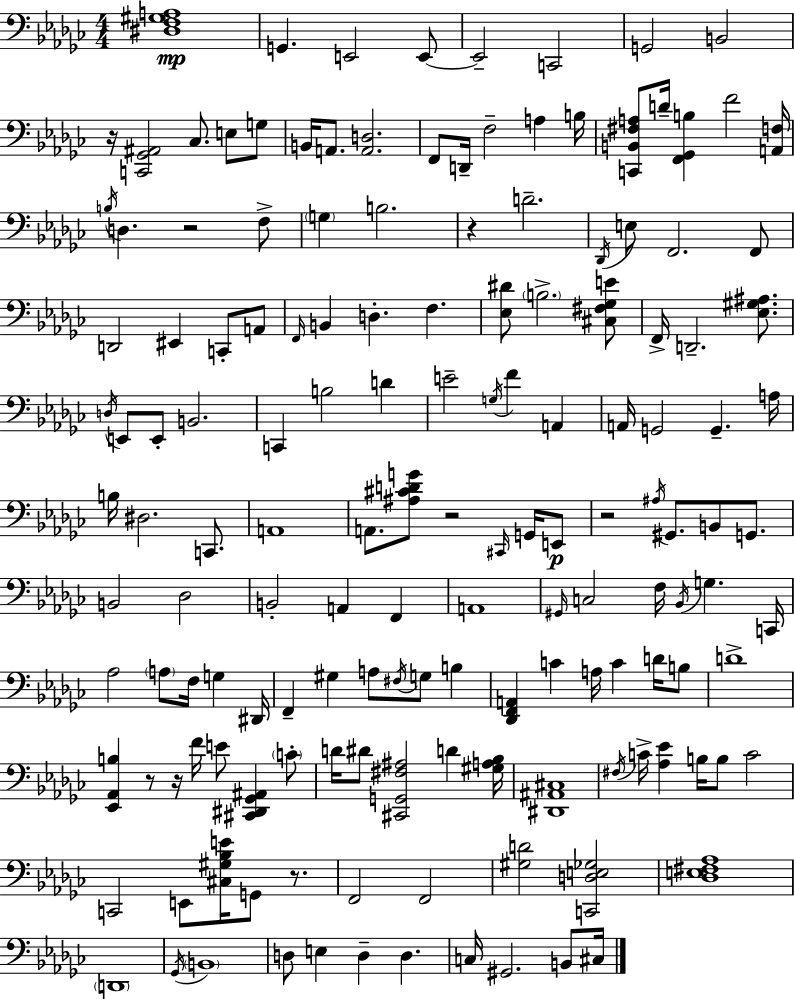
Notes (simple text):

[D#3,F3,G#3,A3]/w G2/q. E2/h E2/e E2/h C2/h G2/h B2/h R/s [C2,Gb2,A#2]/h Cb3/e. E3/e G3/e B2/s A2/e. [A2,D3]/h. F2/e D2/s F3/h A3/q B3/s [C2,B2,F#3,A3]/e D4/s [F2,Gb2,B3]/q F4/h [A2,F3]/s {B3/s} D3/q. R/h F3/e G3/q B3/h. R/q D4/h. {Db2/s} E3/e F2/h. F2/e D2/h E#2/q C2/e A2/e {F2/s} B2/q D3/q. F3/q. [Eb3,D#4]/e B3/h. [C#3,F#3,Gb3,E4]/e F2/s D2/h. [Eb3,G#3,A#3]/e. {D3/s} E2/e E2/e B2/h. C2/q B3/h D4/q E4/h {G3/s} F4/q A2/q A2/s G2/h G2/q. A3/s B3/s D#3/h. C2/e. A2/w A2/e. [A#3,C#4,D4,G4]/e R/h {C#2/s} G2/s E2/e R/h {A#3/s} G#2/e. B2/e G2/e. B2/h Db3/h B2/h A2/q F2/q A2/w {G#2/s} C3/h F3/s {Bb2/s} G3/q. C2/s Ab3/h A3/e F3/s G3/q D#2/s F2/q G#3/q A3/e {F#3/s} G3/e B3/q [Db2,F2,A2]/q C4/q A3/s C4/q D4/s B3/e D4/w [Eb2,Ab2,B3]/q R/e R/s F4/s E4/e [C#2,D#2,Gb2,A#2]/q C4/e D4/s D#4/e [C#2,G2,F#3,A#3]/h D4/q [G#3,A3,Bb3]/s [D#2,A#2,C#3]/w {F#3/s} C4/s [Ab3,Eb4]/q B3/s B3/e C4/h C2/h E2/e [C#3,G#3,Bb3,E4]/s G2/e R/e. F2/h F2/h [G#3,D4]/h [C2,D3,E3,Gb3]/h [Db3,E3,F#3,Ab3]/w D2/w {Gb2/s} B2/w D3/e E3/q D3/q D3/q. C3/s G#2/h. B2/e C#3/s